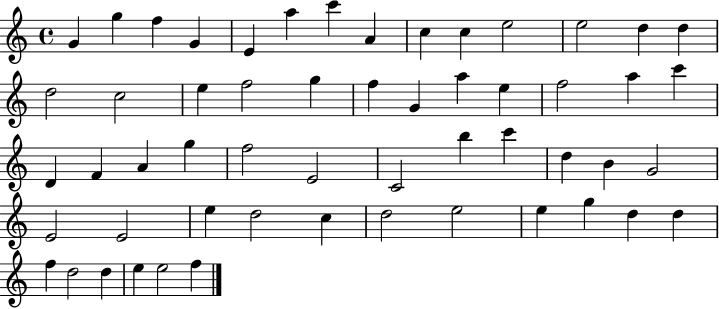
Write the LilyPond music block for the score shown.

{
  \clef treble
  \time 4/4
  \defaultTimeSignature
  \key c \major
  g'4 g''4 f''4 g'4 | e'4 a''4 c'''4 a'4 | c''4 c''4 e''2 | e''2 d''4 d''4 | \break d''2 c''2 | e''4 f''2 g''4 | f''4 g'4 a''4 e''4 | f''2 a''4 c'''4 | \break d'4 f'4 a'4 g''4 | f''2 e'2 | c'2 b''4 c'''4 | d''4 b'4 g'2 | \break e'2 e'2 | e''4 d''2 c''4 | d''2 e''2 | e''4 g''4 d''4 d''4 | \break f''4 d''2 d''4 | e''4 e''2 f''4 | \bar "|."
}